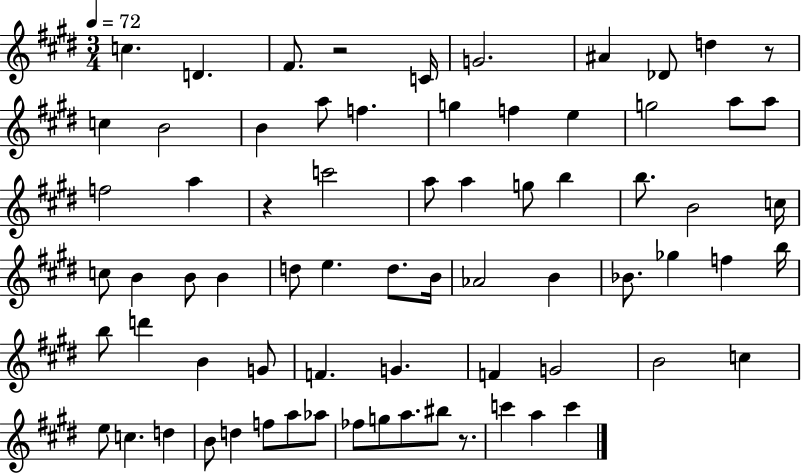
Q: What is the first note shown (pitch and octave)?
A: C5